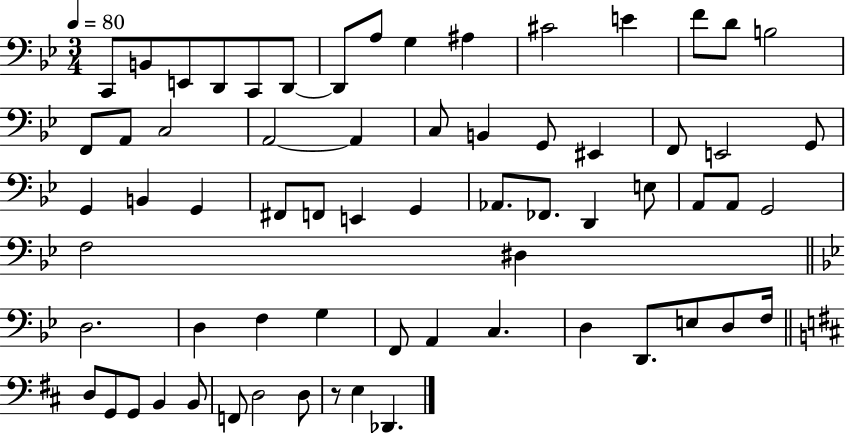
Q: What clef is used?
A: bass